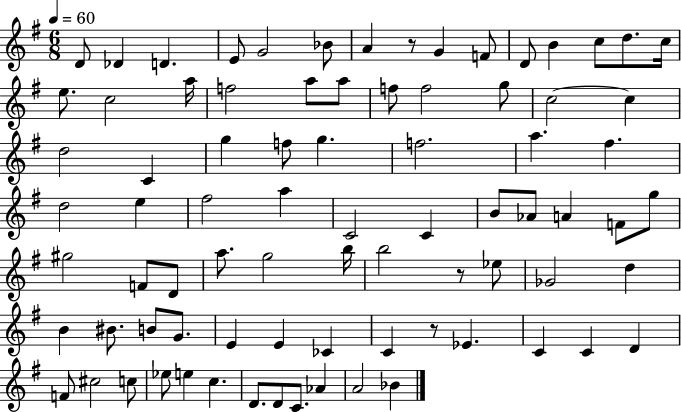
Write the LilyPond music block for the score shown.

{
  \clef treble
  \numericTimeSignature
  \time 6/8
  \key g \major
  \tempo 4 = 60
  d'8 des'4 d'4. | e'8 g'2 bes'8 | a'4 r8 g'4 f'8 | d'8 b'4 c''8 d''8. c''16 | \break e''8. c''2 a''16 | f''2 a''8 a''8 | f''8 f''2 g''8 | c''2~ c''4 | \break d''2 c'4 | g''4 f''8 g''4. | f''2. | a''4. fis''4. | \break d''2 e''4 | fis''2 a''4 | c'2 c'4 | b'8 aes'8 a'4 f'8 g''8 | \break gis''2 f'8 d'8 | a''8. g''2 b''16 | b''2 r8 ees''8 | ges'2 d''4 | \break b'4 bis'8. b'8 g'8. | e'4 e'4 ces'4 | c'4 r8 ees'4. | c'4 c'4 d'4 | \break f'8 cis''2 c''8 | ees''8 e''4 c''4. | d'8. d'8 c'8. aes'4 | a'2 bes'4 | \break \bar "|."
}